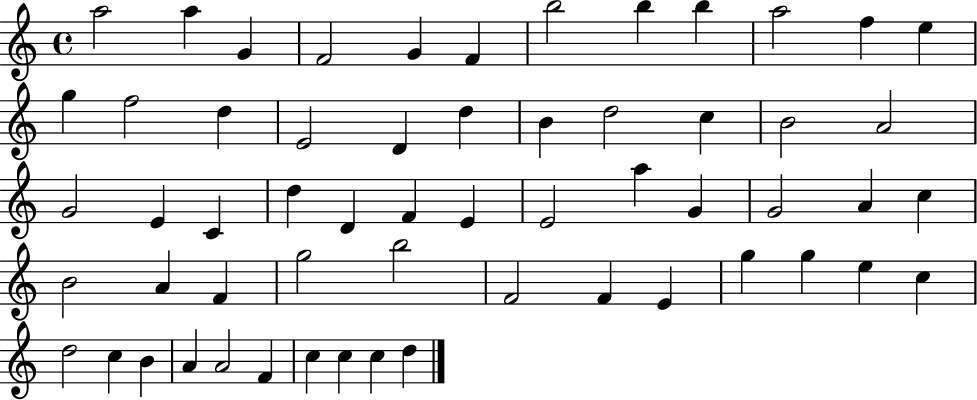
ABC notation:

X:1
T:
M:C
L:1/8
K:C
a4 a2 G2 | F4 G2 F2 | b4 b2 b2 | a4 f2 e2 |
g2 f4 d2 | E4 D2 d2 | B2 d4 c2 | B4 A4 |
G4 E2 C2 | d2 D2 F2 E2 | E4 a2 G2 | G4 A2 c2 |
B4 A2 F2 | g4 b4 | F4 F2 E2 | g2 g2 e2 c2 |
d4 c2 B2 | A2 A4 F2 | c2 c2 c2 d2 |]